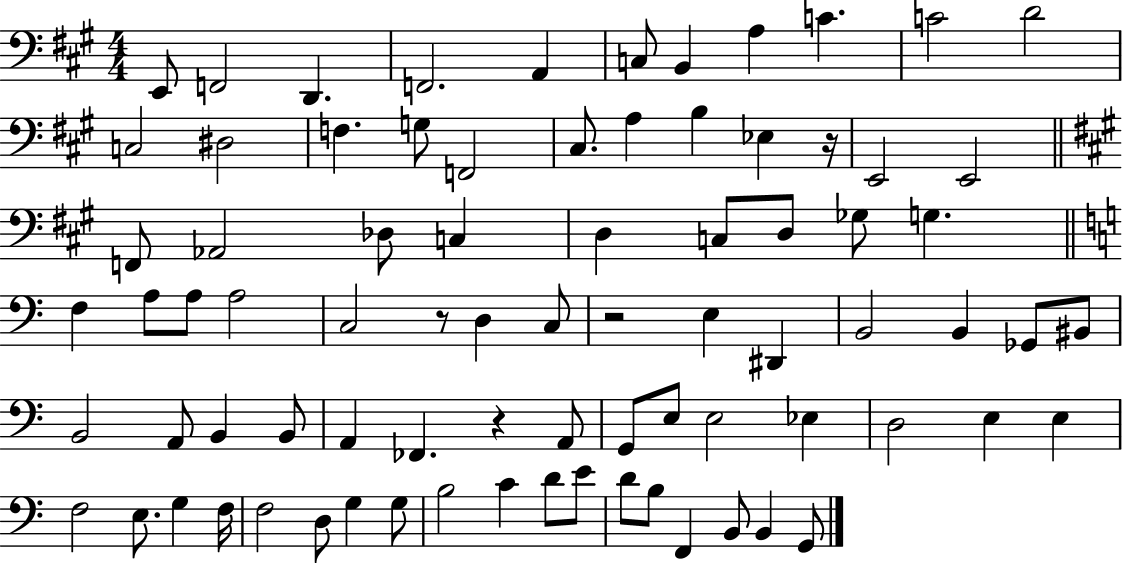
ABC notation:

X:1
T:
M:4/4
L:1/8
K:A clef=bass
E,, =F,,4 D,,3 | =F,,6 A,,2 | =C, B,,2 A,2 =C3 | =C4 D4 |
=C,4 ^D,4 | =F,3 =G, =F,,4 | C,3/2 A,2 B,2 _E,2 z/2 | E,,4 E,,4 ||
K:A clef=bass
=F,, _A,,4 _D, =C,2 | D,2 =C, D, _G, =G,3 ||
K:Am clef=bass
F,2 A, A, A,4 | C,4 z D,2 C, | z4 E,2 ^D,,2 | B,,4 B,,2 _G,, ^B,, |
B,,4 A,, B,,2 B,, | A,,2 _F,,3 z2 A,, | G,, E, E,4 _E,2 | D,4 E,2 E,2 |
F,4 E,3/2 G,2 F,/2 | F,4 D, G,2 G, | B,4 C2 D E | D B, F,,2 B,, B,,2 G,, |]